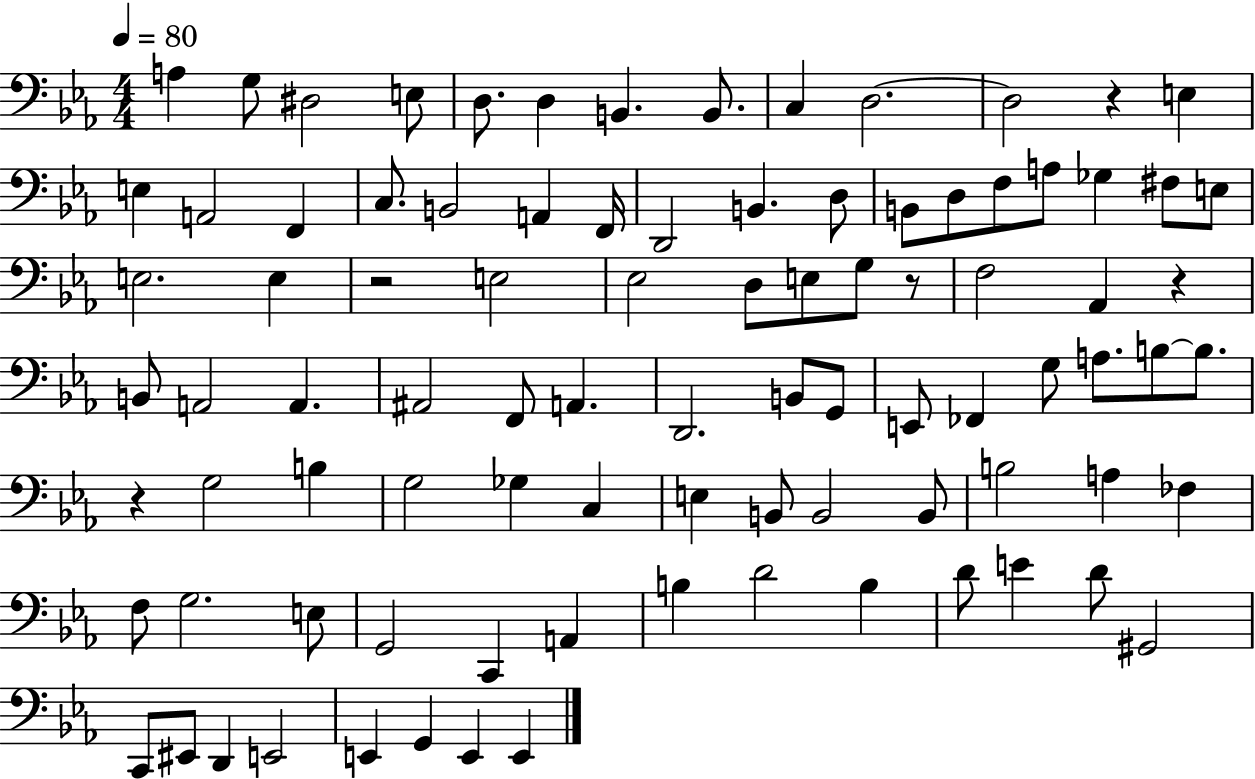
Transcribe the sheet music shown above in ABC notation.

X:1
T:
M:4/4
L:1/8
Q:1/4=80
K:Eb clef=bass
=A,2 G, ^D,4 =E, | D,3/2 D,2 =B,,3 =B,,3/2 | C,2 D,6- | D,4 z2 =E,2 |
=E,2 =A,,4 F,,2 | C,3/2 =B,,4 =A,,2 F,,/2 | D,,4 =B,,3 D, | =B,, D, F, =A, _G,2 ^F, =E, |
=E,6 =E,2 | z4 =E,4 | E,4 D, =E, G, z | F,4 A,,2 z2 |
=B,, =A,,4 =A,,3 | ^A,,4 F,, =A,,3 | D,,6 =B,, G,, | =E,, _F,,2 G, =A,3/2 =B,- =B,3/2 |
z2 G,4 =B,2 | G,4 _G,2 C,2 | =E,2 =B,, =B,,4 =B,, | =B,4 =A,2 _F,2 |
F, G,6 =E, | G,,4 C,,2 =A,,2 | =B,2 D4 =B,2 | D =E2 D ^G,,4 |
C,, ^E,, D,,2 =E,,4 | =E,,2 G,,2 =E,,2 =E,,2 |]